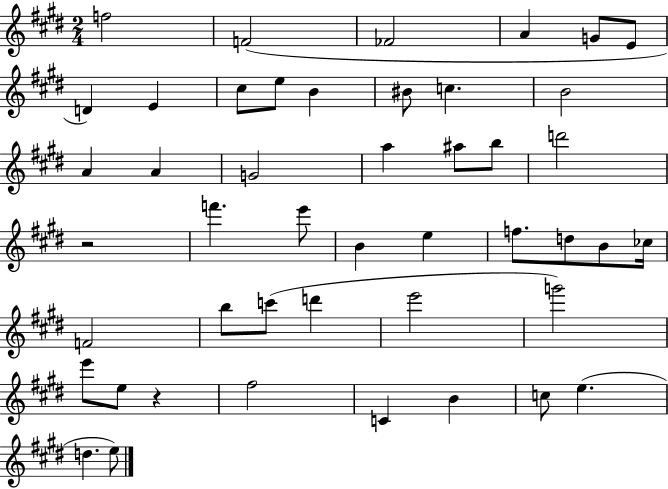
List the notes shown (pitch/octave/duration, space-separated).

F5/h F4/h Fb4/h A4/q G4/e E4/e D4/q E4/q C#5/e E5/e B4/q B#4/e C5/q. B4/h A4/q A4/q G4/h A5/q A#5/e B5/e D6/h R/h F6/q. E6/e B4/q E5/q F5/e. D5/e B4/e Cb5/s F4/h B5/e C6/e D6/q E6/h G6/h E6/e E5/e R/q F#5/h C4/q B4/q C5/e E5/q. D5/q. E5/e